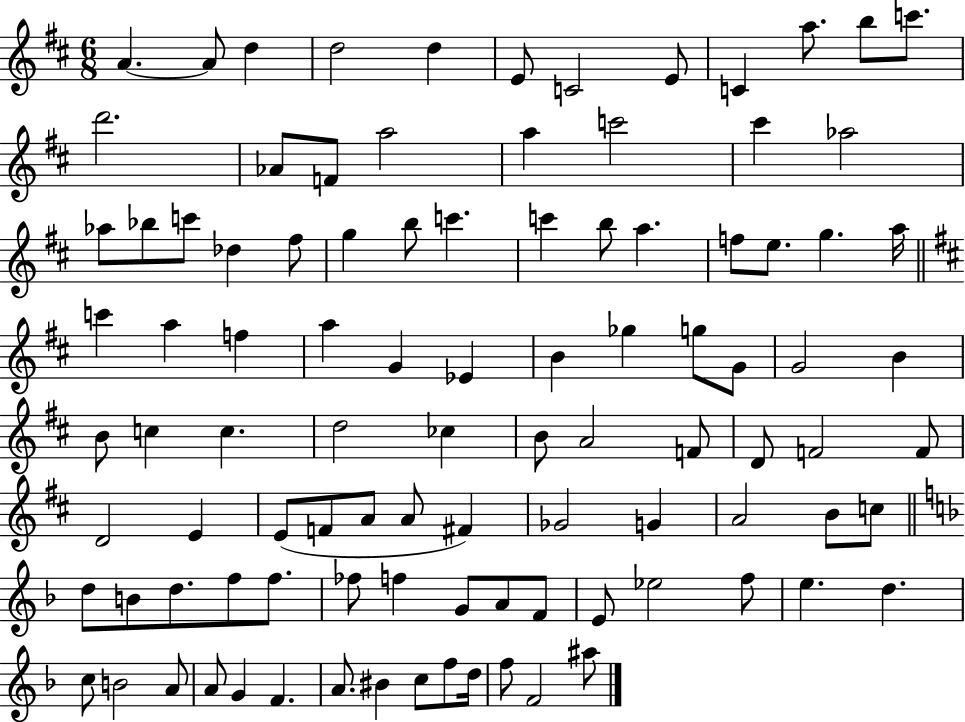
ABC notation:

X:1
T:
M:6/8
L:1/8
K:D
A3- A d2 | d4 d2 | E =C4 E | =C2 a3/2 b =c'3/2 |
d'6 | _A =F =a4 | a2 =c'4 | c'2 _a4 |
_a _b =c' _d2 f | g2 b =c'3 | =c'2 b a3 | =f e3/2 g3 a/2 ||
K:Bm
=c'2 a2 =f2 | a2 G2 _E2 | B2 _g2 =g =G | G4 B2 |
B =c2 =c3 | d4 _c2 | B A4 =F | D =F4 =F |
D4 E2 | (E =F A A ^F2) | _G4 =G2 | A4 B =c ||
K:Dm
d =B d3/2 f f3/2 | _f =f2 G A =F | E _e4 f | e3 d3 |
c =B4 A | A G2 F3 | A3/2 ^B2 c f d/2 | f F4 ^a |]